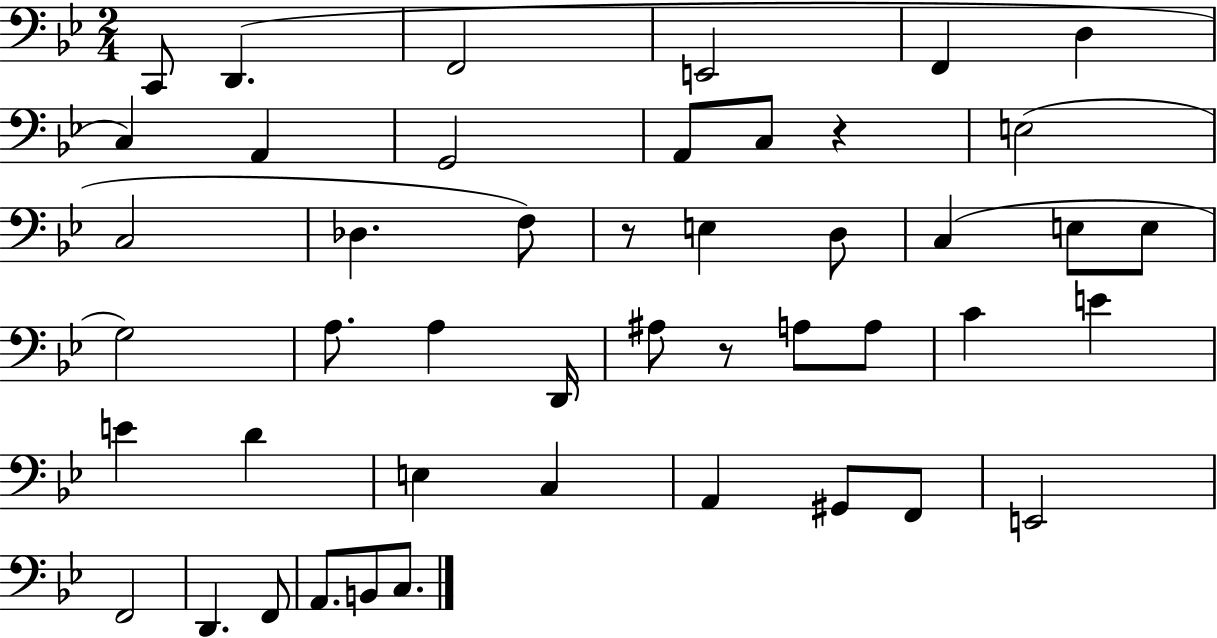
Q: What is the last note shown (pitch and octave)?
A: C3